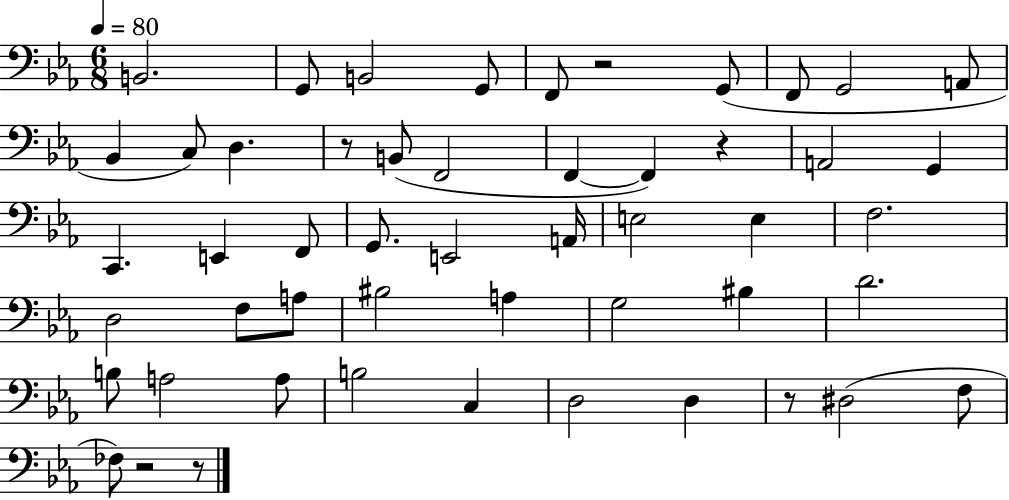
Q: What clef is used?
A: bass